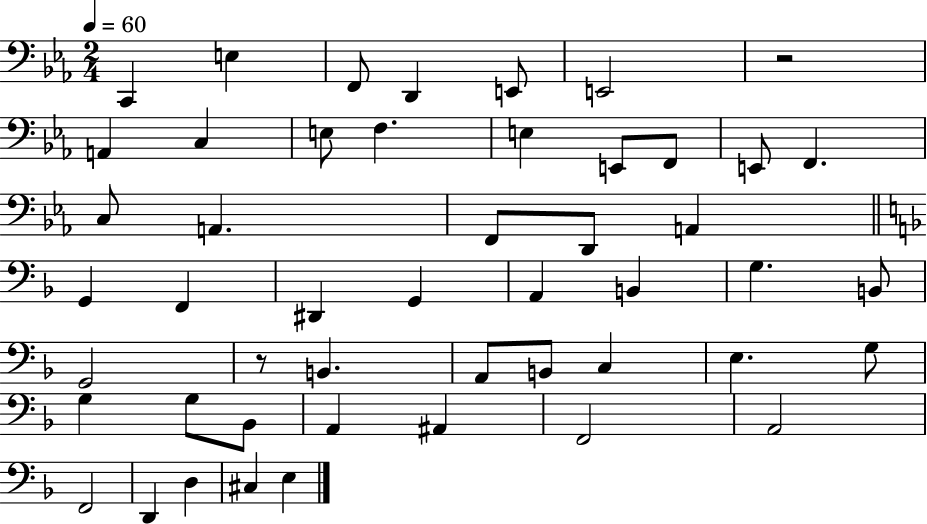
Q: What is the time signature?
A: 2/4